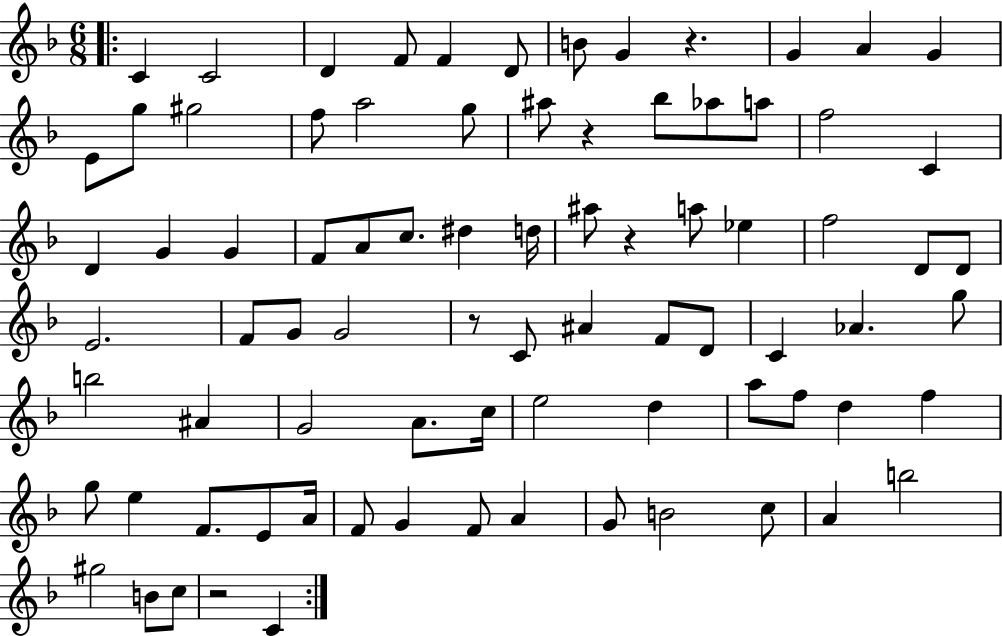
C4/q C4/h D4/q F4/e F4/q D4/e B4/e G4/q R/q. G4/q A4/q G4/q E4/e G5/e G#5/h F5/e A5/h G5/e A#5/e R/q Bb5/e Ab5/e A5/e F5/h C4/q D4/q G4/q G4/q F4/e A4/e C5/e. D#5/q D5/s A#5/e R/q A5/e Eb5/q F5/h D4/e D4/e E4/h. F4/e G4/e G4/h R/e C4/e A#4/q F4/e D4/e C4/q Ab4/q. G5/e B5/h A#4/q G4/h A4/e. C5/s E5/h D5/q A5/e F5/e D5/q F5/q G5/e E5/q F4/e. E4/e A4/s F4/e G4/q F4/e A4/q G4/e B4/h C5/e A4/q B5/h G#5/h B4/e C5/e R/h C4/q